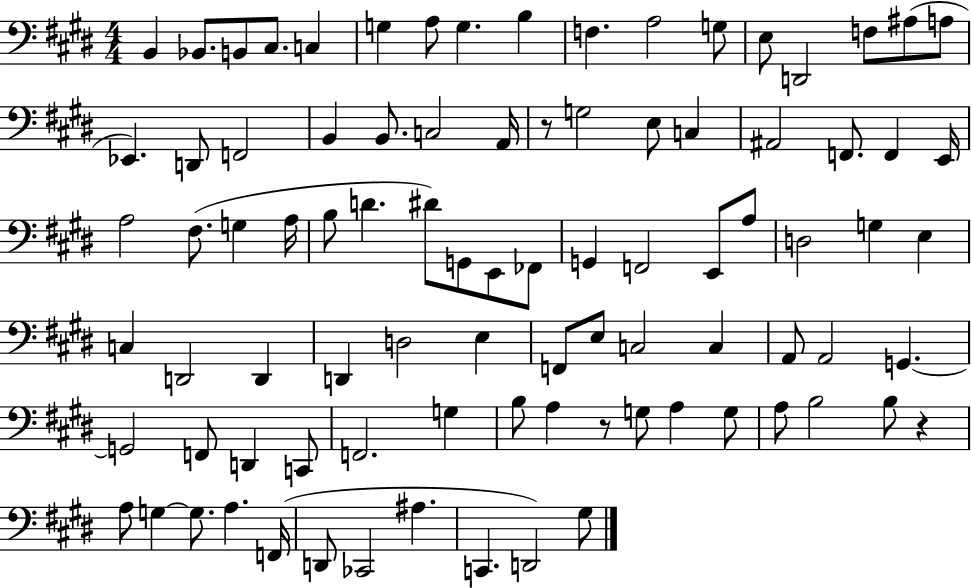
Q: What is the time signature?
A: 4/4